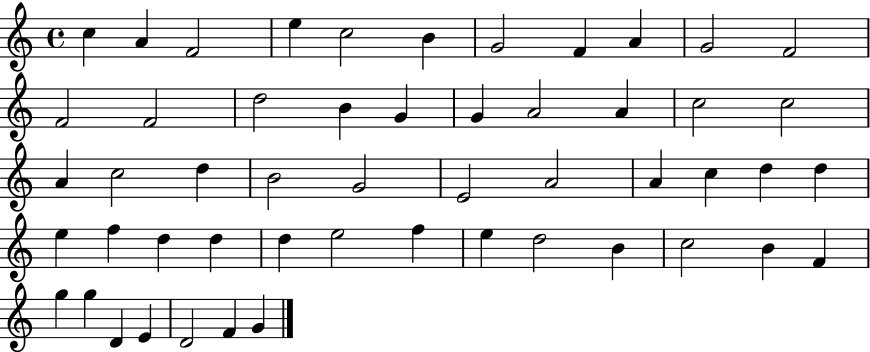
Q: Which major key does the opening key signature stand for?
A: C major